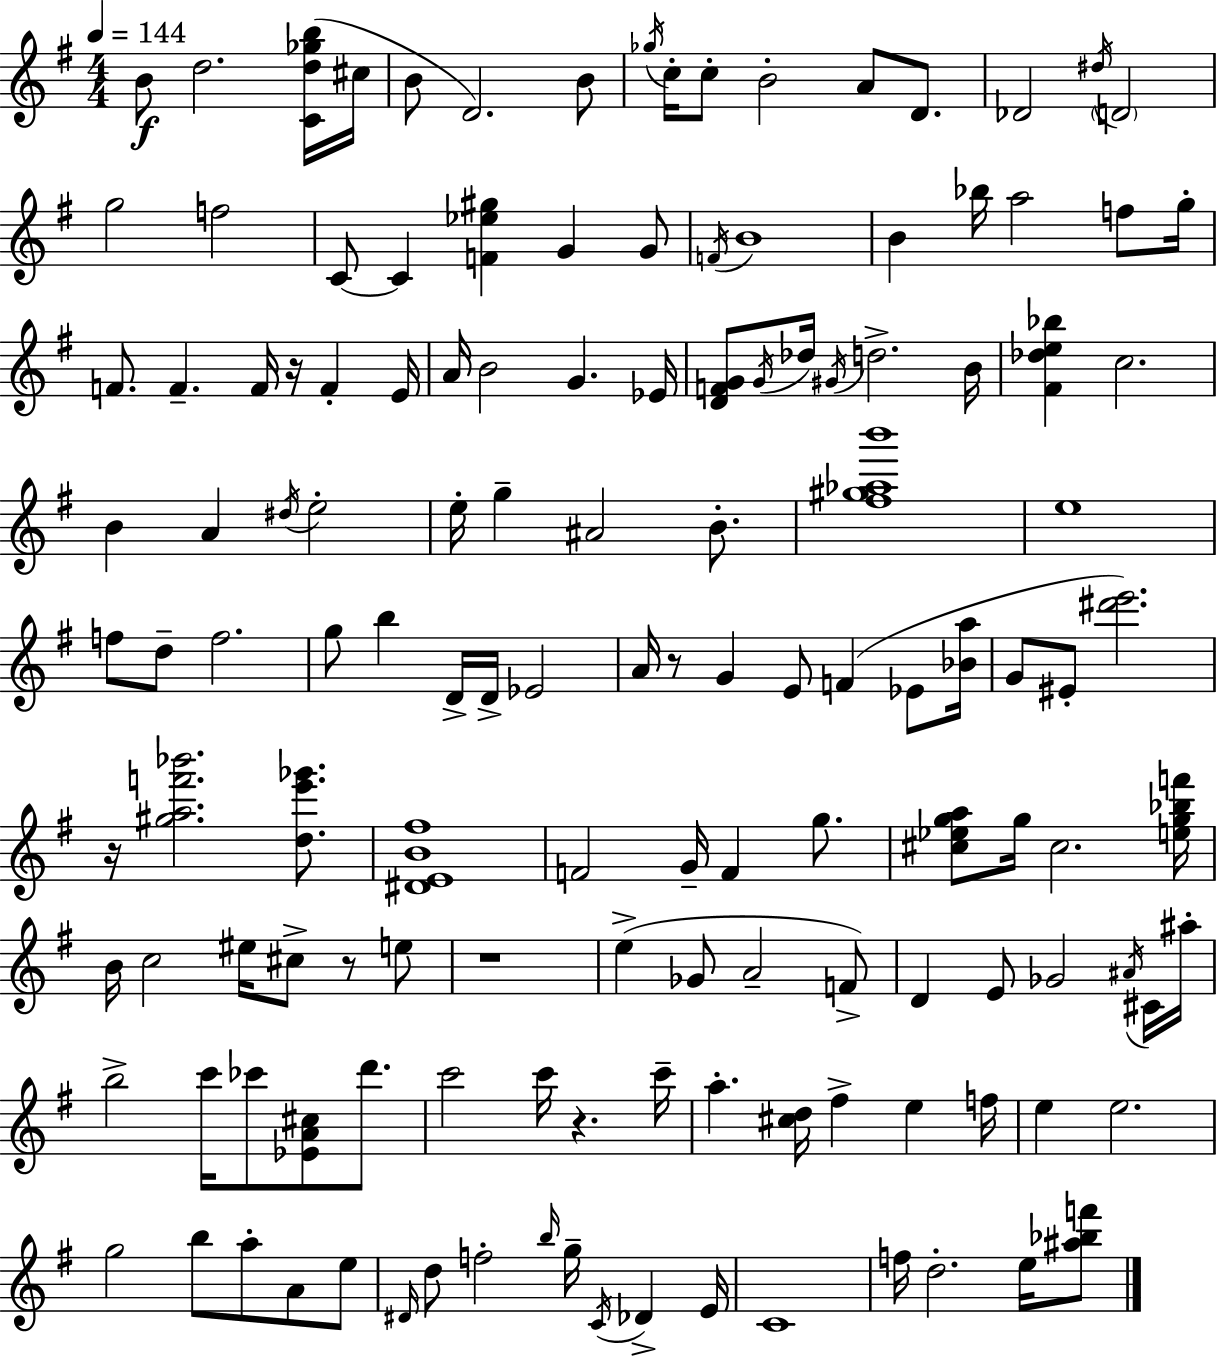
B4/e D5/h. [C4,D5,Gb5,B5]/s C#5/s B4/e D4/h. B4/e {Gb5/s} C5/s C5/e B4/h A4/e D4/e. Db4/h {D#5/s} D4/h G5/h F5/h C4/e C4/q [F4,Eb5,G#5]/q G4/q G4/e {F4/s} B4/w B4/q Bb5/s A5/h F5/e G5/s F4/e. F4/q. F4/s R/s F4/q E4/s A4/s B4/h G4/q. Eb4/s [D4,F4,G4]/e {G4/s} Db5/s {G#4/s} D5/h. B4/s [F#4,Db5,E5,Bb5]/q C5/h. B4/q A4/q {D#5/s} E5/h E5/s G5/q A#4/h B4/e. [F#5,G#5,Ab5,B6]/w E5/w F5/e D5/e F5/h. G5/e B5/q D4/s D4/s Eb4/h A4/s R/e G4/q E4/e F4/q Eb4/e [Bb4,A5]/s G4/e E#4/e [D#6,E6]/h. R/s [G#5,A5,F6,Bb6]/h. [D5,E6,Gb6]/e. [D#4,E4,B4,F#5]/w F4/h G4/s F4/q G5/e. [C#5,Eb5,G5,A5]/e G5/s C#5/h. [E5,G5,Bb5,F6]/s B4/s C5/h E#5/s C#5/e R/e E5/e R/w E5/q Gb4/e A4/h F4/e D4/q E4/e Gb4/h {A#4/s} C#4/s A#5/s B5/h C6/s Cb6/e [Eb4,A4,C#5]/e D6/e. C6/h C6/s R/q. C6/s A5/q. [C#5,D5]/s F#5/q E5/q F5/s E5/q E5/h. G5/h B5/e A5/e A4/e E5/e {D#4/s} D5/e F5/h {B5/s} G5/s {C4/s} Db4/q E4/s C4/w F5/s D5/h. E5/s [A#5,Bb5,F6]/e